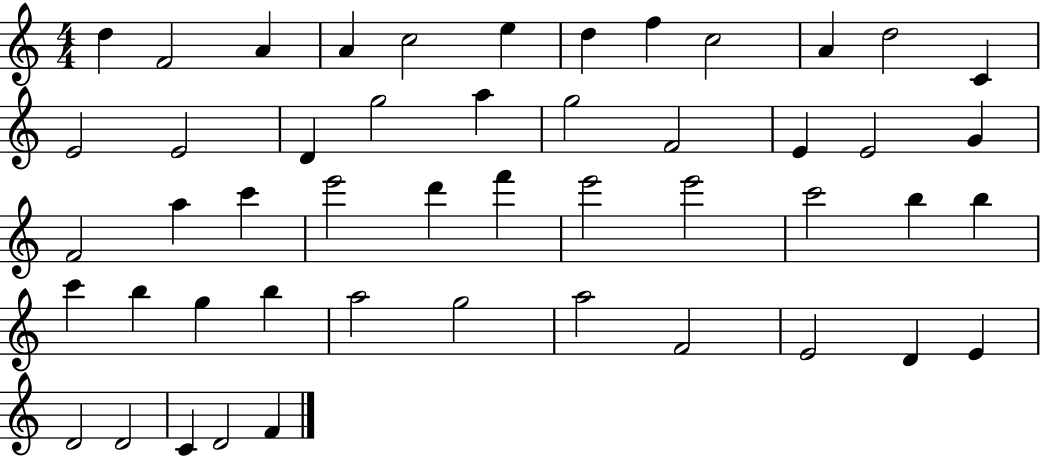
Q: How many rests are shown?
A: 0